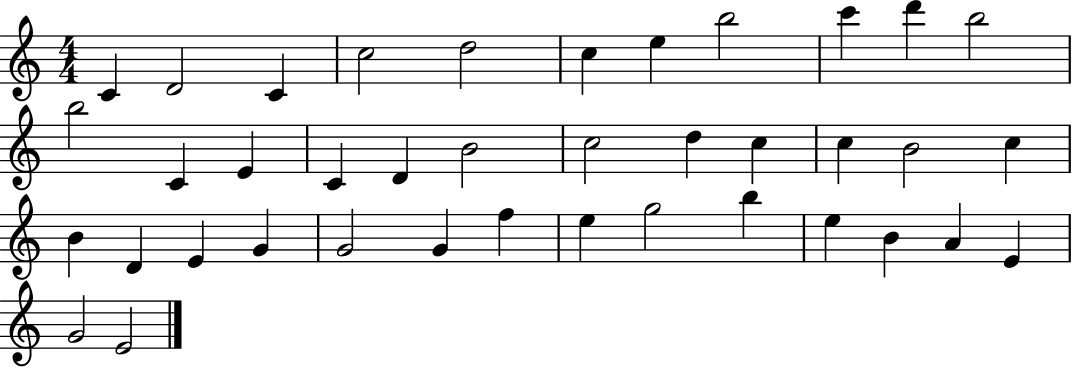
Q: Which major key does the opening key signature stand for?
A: C major